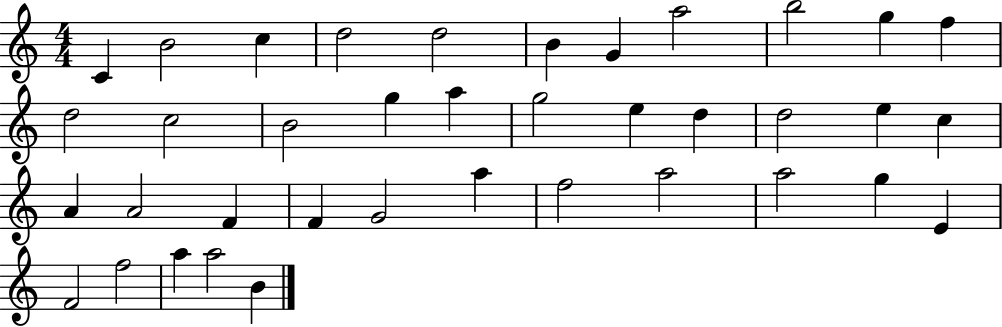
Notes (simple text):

C4/q B4/h C5/q D5/h D5/h B4/q G4/q A5/h B5/h G5/q F5/q D5/h C5/h B4/h G5/q A5/q G5/h E5/q D5/q D5/h E5/q C5/q A4/q A4/h F4/q F4/q G4/h A5/q F5/h A5/h A5/h G5/q E4/q F4/h F5/h A5/q A5/h B4/q